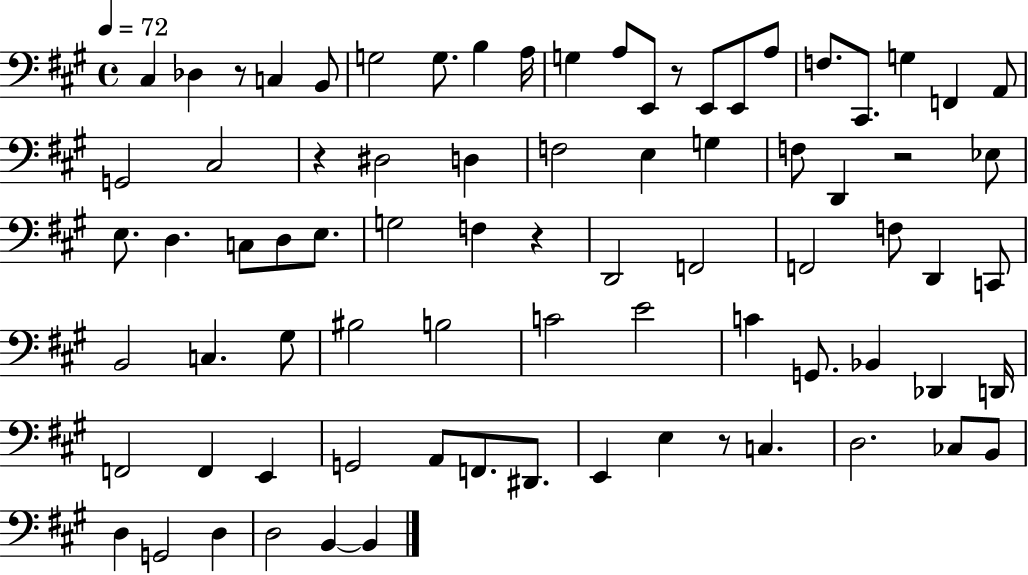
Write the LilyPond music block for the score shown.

{
  \clef bass
  \time 4/4
  \defaultTimeSignature
  \key a \major
  \tempo 4 = 72
  cis4 des4 r8 c4 b,8 | g2 g8. b4 a16 | g4 a8 e,8 r8 e,8 e,8 a8 | f8. cis,8. g4 f,4 a,8 | \break g,2 cis2 | r4 dis2 d4 | f2 e4 g4 | f8 d,4 r2 ees8 | \break e8. d4. c8 d8 e8. | g2 f4 r4 | d,2 f,2 | f,2 f8 d,4 c,8 | \break b,2 c4. gis8 | bis2 b2 | c'2 e'2 | c'4 g,8. bes,4 des,4 d,16 | \break f,2 f,4 e,4 | g,2 a,8 f,8. dis,8. | e,4 e4 r8 c4. | d2. ces8 b,8 | \break d4 g,2 d4 | d2 b,4~ b,4 | \bar "|."
}